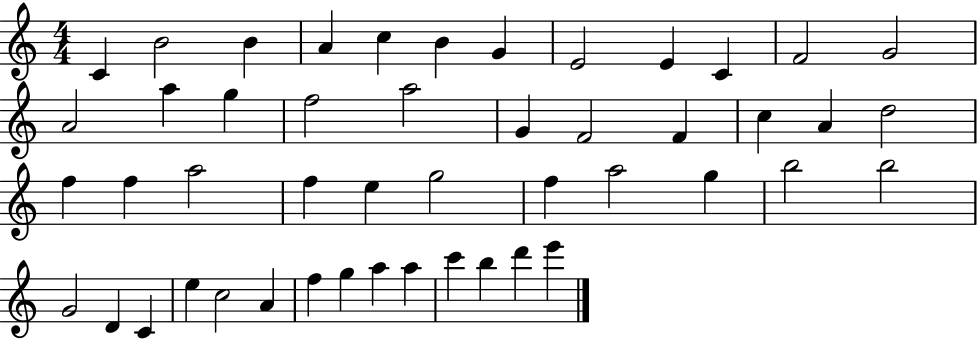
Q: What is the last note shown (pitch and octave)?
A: E6